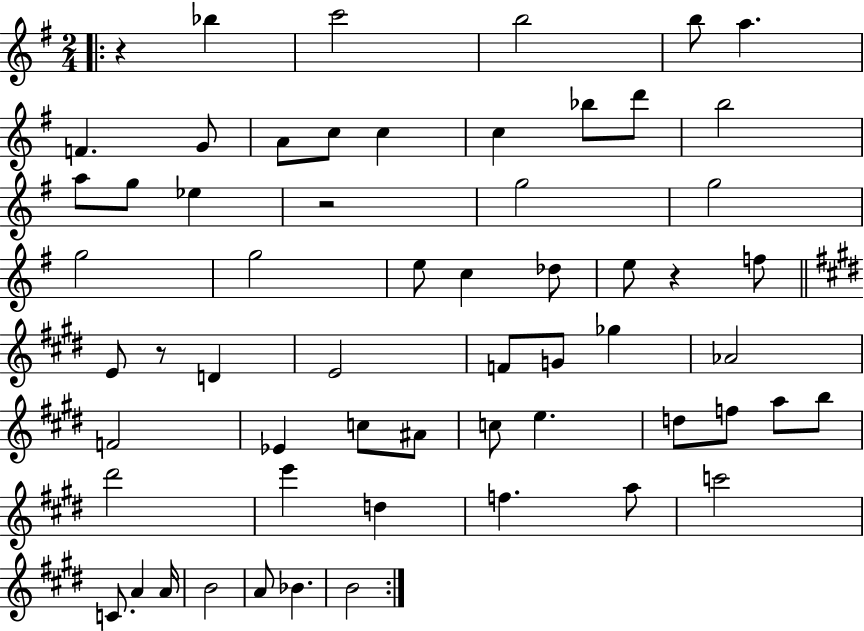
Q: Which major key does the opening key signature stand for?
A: G major